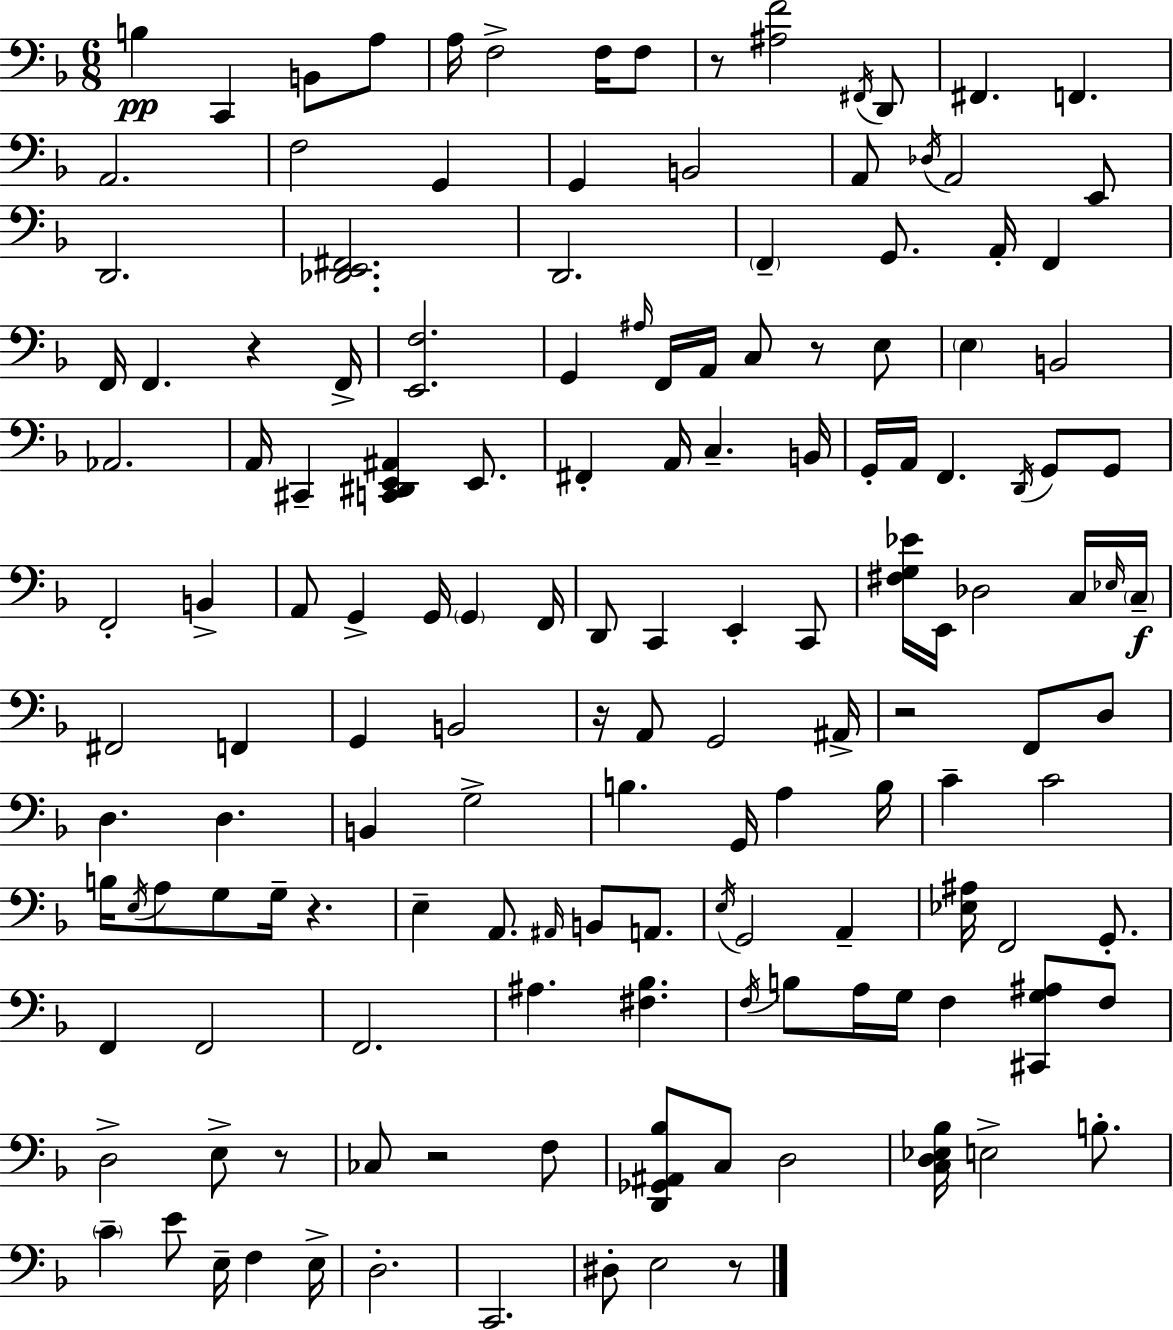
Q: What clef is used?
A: bass